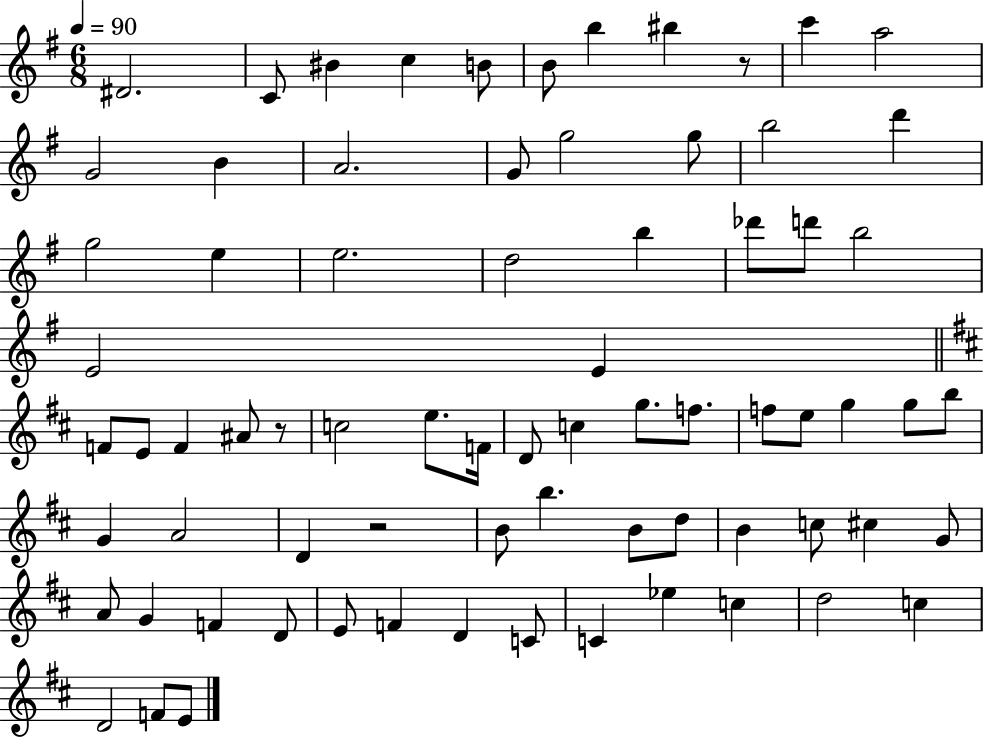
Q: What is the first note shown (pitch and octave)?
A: D#4